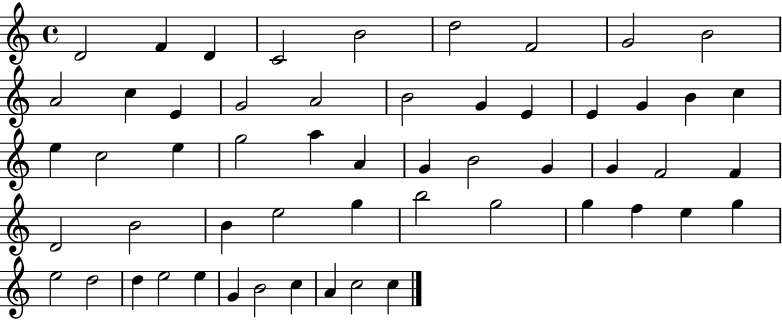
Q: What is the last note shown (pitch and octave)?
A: C5